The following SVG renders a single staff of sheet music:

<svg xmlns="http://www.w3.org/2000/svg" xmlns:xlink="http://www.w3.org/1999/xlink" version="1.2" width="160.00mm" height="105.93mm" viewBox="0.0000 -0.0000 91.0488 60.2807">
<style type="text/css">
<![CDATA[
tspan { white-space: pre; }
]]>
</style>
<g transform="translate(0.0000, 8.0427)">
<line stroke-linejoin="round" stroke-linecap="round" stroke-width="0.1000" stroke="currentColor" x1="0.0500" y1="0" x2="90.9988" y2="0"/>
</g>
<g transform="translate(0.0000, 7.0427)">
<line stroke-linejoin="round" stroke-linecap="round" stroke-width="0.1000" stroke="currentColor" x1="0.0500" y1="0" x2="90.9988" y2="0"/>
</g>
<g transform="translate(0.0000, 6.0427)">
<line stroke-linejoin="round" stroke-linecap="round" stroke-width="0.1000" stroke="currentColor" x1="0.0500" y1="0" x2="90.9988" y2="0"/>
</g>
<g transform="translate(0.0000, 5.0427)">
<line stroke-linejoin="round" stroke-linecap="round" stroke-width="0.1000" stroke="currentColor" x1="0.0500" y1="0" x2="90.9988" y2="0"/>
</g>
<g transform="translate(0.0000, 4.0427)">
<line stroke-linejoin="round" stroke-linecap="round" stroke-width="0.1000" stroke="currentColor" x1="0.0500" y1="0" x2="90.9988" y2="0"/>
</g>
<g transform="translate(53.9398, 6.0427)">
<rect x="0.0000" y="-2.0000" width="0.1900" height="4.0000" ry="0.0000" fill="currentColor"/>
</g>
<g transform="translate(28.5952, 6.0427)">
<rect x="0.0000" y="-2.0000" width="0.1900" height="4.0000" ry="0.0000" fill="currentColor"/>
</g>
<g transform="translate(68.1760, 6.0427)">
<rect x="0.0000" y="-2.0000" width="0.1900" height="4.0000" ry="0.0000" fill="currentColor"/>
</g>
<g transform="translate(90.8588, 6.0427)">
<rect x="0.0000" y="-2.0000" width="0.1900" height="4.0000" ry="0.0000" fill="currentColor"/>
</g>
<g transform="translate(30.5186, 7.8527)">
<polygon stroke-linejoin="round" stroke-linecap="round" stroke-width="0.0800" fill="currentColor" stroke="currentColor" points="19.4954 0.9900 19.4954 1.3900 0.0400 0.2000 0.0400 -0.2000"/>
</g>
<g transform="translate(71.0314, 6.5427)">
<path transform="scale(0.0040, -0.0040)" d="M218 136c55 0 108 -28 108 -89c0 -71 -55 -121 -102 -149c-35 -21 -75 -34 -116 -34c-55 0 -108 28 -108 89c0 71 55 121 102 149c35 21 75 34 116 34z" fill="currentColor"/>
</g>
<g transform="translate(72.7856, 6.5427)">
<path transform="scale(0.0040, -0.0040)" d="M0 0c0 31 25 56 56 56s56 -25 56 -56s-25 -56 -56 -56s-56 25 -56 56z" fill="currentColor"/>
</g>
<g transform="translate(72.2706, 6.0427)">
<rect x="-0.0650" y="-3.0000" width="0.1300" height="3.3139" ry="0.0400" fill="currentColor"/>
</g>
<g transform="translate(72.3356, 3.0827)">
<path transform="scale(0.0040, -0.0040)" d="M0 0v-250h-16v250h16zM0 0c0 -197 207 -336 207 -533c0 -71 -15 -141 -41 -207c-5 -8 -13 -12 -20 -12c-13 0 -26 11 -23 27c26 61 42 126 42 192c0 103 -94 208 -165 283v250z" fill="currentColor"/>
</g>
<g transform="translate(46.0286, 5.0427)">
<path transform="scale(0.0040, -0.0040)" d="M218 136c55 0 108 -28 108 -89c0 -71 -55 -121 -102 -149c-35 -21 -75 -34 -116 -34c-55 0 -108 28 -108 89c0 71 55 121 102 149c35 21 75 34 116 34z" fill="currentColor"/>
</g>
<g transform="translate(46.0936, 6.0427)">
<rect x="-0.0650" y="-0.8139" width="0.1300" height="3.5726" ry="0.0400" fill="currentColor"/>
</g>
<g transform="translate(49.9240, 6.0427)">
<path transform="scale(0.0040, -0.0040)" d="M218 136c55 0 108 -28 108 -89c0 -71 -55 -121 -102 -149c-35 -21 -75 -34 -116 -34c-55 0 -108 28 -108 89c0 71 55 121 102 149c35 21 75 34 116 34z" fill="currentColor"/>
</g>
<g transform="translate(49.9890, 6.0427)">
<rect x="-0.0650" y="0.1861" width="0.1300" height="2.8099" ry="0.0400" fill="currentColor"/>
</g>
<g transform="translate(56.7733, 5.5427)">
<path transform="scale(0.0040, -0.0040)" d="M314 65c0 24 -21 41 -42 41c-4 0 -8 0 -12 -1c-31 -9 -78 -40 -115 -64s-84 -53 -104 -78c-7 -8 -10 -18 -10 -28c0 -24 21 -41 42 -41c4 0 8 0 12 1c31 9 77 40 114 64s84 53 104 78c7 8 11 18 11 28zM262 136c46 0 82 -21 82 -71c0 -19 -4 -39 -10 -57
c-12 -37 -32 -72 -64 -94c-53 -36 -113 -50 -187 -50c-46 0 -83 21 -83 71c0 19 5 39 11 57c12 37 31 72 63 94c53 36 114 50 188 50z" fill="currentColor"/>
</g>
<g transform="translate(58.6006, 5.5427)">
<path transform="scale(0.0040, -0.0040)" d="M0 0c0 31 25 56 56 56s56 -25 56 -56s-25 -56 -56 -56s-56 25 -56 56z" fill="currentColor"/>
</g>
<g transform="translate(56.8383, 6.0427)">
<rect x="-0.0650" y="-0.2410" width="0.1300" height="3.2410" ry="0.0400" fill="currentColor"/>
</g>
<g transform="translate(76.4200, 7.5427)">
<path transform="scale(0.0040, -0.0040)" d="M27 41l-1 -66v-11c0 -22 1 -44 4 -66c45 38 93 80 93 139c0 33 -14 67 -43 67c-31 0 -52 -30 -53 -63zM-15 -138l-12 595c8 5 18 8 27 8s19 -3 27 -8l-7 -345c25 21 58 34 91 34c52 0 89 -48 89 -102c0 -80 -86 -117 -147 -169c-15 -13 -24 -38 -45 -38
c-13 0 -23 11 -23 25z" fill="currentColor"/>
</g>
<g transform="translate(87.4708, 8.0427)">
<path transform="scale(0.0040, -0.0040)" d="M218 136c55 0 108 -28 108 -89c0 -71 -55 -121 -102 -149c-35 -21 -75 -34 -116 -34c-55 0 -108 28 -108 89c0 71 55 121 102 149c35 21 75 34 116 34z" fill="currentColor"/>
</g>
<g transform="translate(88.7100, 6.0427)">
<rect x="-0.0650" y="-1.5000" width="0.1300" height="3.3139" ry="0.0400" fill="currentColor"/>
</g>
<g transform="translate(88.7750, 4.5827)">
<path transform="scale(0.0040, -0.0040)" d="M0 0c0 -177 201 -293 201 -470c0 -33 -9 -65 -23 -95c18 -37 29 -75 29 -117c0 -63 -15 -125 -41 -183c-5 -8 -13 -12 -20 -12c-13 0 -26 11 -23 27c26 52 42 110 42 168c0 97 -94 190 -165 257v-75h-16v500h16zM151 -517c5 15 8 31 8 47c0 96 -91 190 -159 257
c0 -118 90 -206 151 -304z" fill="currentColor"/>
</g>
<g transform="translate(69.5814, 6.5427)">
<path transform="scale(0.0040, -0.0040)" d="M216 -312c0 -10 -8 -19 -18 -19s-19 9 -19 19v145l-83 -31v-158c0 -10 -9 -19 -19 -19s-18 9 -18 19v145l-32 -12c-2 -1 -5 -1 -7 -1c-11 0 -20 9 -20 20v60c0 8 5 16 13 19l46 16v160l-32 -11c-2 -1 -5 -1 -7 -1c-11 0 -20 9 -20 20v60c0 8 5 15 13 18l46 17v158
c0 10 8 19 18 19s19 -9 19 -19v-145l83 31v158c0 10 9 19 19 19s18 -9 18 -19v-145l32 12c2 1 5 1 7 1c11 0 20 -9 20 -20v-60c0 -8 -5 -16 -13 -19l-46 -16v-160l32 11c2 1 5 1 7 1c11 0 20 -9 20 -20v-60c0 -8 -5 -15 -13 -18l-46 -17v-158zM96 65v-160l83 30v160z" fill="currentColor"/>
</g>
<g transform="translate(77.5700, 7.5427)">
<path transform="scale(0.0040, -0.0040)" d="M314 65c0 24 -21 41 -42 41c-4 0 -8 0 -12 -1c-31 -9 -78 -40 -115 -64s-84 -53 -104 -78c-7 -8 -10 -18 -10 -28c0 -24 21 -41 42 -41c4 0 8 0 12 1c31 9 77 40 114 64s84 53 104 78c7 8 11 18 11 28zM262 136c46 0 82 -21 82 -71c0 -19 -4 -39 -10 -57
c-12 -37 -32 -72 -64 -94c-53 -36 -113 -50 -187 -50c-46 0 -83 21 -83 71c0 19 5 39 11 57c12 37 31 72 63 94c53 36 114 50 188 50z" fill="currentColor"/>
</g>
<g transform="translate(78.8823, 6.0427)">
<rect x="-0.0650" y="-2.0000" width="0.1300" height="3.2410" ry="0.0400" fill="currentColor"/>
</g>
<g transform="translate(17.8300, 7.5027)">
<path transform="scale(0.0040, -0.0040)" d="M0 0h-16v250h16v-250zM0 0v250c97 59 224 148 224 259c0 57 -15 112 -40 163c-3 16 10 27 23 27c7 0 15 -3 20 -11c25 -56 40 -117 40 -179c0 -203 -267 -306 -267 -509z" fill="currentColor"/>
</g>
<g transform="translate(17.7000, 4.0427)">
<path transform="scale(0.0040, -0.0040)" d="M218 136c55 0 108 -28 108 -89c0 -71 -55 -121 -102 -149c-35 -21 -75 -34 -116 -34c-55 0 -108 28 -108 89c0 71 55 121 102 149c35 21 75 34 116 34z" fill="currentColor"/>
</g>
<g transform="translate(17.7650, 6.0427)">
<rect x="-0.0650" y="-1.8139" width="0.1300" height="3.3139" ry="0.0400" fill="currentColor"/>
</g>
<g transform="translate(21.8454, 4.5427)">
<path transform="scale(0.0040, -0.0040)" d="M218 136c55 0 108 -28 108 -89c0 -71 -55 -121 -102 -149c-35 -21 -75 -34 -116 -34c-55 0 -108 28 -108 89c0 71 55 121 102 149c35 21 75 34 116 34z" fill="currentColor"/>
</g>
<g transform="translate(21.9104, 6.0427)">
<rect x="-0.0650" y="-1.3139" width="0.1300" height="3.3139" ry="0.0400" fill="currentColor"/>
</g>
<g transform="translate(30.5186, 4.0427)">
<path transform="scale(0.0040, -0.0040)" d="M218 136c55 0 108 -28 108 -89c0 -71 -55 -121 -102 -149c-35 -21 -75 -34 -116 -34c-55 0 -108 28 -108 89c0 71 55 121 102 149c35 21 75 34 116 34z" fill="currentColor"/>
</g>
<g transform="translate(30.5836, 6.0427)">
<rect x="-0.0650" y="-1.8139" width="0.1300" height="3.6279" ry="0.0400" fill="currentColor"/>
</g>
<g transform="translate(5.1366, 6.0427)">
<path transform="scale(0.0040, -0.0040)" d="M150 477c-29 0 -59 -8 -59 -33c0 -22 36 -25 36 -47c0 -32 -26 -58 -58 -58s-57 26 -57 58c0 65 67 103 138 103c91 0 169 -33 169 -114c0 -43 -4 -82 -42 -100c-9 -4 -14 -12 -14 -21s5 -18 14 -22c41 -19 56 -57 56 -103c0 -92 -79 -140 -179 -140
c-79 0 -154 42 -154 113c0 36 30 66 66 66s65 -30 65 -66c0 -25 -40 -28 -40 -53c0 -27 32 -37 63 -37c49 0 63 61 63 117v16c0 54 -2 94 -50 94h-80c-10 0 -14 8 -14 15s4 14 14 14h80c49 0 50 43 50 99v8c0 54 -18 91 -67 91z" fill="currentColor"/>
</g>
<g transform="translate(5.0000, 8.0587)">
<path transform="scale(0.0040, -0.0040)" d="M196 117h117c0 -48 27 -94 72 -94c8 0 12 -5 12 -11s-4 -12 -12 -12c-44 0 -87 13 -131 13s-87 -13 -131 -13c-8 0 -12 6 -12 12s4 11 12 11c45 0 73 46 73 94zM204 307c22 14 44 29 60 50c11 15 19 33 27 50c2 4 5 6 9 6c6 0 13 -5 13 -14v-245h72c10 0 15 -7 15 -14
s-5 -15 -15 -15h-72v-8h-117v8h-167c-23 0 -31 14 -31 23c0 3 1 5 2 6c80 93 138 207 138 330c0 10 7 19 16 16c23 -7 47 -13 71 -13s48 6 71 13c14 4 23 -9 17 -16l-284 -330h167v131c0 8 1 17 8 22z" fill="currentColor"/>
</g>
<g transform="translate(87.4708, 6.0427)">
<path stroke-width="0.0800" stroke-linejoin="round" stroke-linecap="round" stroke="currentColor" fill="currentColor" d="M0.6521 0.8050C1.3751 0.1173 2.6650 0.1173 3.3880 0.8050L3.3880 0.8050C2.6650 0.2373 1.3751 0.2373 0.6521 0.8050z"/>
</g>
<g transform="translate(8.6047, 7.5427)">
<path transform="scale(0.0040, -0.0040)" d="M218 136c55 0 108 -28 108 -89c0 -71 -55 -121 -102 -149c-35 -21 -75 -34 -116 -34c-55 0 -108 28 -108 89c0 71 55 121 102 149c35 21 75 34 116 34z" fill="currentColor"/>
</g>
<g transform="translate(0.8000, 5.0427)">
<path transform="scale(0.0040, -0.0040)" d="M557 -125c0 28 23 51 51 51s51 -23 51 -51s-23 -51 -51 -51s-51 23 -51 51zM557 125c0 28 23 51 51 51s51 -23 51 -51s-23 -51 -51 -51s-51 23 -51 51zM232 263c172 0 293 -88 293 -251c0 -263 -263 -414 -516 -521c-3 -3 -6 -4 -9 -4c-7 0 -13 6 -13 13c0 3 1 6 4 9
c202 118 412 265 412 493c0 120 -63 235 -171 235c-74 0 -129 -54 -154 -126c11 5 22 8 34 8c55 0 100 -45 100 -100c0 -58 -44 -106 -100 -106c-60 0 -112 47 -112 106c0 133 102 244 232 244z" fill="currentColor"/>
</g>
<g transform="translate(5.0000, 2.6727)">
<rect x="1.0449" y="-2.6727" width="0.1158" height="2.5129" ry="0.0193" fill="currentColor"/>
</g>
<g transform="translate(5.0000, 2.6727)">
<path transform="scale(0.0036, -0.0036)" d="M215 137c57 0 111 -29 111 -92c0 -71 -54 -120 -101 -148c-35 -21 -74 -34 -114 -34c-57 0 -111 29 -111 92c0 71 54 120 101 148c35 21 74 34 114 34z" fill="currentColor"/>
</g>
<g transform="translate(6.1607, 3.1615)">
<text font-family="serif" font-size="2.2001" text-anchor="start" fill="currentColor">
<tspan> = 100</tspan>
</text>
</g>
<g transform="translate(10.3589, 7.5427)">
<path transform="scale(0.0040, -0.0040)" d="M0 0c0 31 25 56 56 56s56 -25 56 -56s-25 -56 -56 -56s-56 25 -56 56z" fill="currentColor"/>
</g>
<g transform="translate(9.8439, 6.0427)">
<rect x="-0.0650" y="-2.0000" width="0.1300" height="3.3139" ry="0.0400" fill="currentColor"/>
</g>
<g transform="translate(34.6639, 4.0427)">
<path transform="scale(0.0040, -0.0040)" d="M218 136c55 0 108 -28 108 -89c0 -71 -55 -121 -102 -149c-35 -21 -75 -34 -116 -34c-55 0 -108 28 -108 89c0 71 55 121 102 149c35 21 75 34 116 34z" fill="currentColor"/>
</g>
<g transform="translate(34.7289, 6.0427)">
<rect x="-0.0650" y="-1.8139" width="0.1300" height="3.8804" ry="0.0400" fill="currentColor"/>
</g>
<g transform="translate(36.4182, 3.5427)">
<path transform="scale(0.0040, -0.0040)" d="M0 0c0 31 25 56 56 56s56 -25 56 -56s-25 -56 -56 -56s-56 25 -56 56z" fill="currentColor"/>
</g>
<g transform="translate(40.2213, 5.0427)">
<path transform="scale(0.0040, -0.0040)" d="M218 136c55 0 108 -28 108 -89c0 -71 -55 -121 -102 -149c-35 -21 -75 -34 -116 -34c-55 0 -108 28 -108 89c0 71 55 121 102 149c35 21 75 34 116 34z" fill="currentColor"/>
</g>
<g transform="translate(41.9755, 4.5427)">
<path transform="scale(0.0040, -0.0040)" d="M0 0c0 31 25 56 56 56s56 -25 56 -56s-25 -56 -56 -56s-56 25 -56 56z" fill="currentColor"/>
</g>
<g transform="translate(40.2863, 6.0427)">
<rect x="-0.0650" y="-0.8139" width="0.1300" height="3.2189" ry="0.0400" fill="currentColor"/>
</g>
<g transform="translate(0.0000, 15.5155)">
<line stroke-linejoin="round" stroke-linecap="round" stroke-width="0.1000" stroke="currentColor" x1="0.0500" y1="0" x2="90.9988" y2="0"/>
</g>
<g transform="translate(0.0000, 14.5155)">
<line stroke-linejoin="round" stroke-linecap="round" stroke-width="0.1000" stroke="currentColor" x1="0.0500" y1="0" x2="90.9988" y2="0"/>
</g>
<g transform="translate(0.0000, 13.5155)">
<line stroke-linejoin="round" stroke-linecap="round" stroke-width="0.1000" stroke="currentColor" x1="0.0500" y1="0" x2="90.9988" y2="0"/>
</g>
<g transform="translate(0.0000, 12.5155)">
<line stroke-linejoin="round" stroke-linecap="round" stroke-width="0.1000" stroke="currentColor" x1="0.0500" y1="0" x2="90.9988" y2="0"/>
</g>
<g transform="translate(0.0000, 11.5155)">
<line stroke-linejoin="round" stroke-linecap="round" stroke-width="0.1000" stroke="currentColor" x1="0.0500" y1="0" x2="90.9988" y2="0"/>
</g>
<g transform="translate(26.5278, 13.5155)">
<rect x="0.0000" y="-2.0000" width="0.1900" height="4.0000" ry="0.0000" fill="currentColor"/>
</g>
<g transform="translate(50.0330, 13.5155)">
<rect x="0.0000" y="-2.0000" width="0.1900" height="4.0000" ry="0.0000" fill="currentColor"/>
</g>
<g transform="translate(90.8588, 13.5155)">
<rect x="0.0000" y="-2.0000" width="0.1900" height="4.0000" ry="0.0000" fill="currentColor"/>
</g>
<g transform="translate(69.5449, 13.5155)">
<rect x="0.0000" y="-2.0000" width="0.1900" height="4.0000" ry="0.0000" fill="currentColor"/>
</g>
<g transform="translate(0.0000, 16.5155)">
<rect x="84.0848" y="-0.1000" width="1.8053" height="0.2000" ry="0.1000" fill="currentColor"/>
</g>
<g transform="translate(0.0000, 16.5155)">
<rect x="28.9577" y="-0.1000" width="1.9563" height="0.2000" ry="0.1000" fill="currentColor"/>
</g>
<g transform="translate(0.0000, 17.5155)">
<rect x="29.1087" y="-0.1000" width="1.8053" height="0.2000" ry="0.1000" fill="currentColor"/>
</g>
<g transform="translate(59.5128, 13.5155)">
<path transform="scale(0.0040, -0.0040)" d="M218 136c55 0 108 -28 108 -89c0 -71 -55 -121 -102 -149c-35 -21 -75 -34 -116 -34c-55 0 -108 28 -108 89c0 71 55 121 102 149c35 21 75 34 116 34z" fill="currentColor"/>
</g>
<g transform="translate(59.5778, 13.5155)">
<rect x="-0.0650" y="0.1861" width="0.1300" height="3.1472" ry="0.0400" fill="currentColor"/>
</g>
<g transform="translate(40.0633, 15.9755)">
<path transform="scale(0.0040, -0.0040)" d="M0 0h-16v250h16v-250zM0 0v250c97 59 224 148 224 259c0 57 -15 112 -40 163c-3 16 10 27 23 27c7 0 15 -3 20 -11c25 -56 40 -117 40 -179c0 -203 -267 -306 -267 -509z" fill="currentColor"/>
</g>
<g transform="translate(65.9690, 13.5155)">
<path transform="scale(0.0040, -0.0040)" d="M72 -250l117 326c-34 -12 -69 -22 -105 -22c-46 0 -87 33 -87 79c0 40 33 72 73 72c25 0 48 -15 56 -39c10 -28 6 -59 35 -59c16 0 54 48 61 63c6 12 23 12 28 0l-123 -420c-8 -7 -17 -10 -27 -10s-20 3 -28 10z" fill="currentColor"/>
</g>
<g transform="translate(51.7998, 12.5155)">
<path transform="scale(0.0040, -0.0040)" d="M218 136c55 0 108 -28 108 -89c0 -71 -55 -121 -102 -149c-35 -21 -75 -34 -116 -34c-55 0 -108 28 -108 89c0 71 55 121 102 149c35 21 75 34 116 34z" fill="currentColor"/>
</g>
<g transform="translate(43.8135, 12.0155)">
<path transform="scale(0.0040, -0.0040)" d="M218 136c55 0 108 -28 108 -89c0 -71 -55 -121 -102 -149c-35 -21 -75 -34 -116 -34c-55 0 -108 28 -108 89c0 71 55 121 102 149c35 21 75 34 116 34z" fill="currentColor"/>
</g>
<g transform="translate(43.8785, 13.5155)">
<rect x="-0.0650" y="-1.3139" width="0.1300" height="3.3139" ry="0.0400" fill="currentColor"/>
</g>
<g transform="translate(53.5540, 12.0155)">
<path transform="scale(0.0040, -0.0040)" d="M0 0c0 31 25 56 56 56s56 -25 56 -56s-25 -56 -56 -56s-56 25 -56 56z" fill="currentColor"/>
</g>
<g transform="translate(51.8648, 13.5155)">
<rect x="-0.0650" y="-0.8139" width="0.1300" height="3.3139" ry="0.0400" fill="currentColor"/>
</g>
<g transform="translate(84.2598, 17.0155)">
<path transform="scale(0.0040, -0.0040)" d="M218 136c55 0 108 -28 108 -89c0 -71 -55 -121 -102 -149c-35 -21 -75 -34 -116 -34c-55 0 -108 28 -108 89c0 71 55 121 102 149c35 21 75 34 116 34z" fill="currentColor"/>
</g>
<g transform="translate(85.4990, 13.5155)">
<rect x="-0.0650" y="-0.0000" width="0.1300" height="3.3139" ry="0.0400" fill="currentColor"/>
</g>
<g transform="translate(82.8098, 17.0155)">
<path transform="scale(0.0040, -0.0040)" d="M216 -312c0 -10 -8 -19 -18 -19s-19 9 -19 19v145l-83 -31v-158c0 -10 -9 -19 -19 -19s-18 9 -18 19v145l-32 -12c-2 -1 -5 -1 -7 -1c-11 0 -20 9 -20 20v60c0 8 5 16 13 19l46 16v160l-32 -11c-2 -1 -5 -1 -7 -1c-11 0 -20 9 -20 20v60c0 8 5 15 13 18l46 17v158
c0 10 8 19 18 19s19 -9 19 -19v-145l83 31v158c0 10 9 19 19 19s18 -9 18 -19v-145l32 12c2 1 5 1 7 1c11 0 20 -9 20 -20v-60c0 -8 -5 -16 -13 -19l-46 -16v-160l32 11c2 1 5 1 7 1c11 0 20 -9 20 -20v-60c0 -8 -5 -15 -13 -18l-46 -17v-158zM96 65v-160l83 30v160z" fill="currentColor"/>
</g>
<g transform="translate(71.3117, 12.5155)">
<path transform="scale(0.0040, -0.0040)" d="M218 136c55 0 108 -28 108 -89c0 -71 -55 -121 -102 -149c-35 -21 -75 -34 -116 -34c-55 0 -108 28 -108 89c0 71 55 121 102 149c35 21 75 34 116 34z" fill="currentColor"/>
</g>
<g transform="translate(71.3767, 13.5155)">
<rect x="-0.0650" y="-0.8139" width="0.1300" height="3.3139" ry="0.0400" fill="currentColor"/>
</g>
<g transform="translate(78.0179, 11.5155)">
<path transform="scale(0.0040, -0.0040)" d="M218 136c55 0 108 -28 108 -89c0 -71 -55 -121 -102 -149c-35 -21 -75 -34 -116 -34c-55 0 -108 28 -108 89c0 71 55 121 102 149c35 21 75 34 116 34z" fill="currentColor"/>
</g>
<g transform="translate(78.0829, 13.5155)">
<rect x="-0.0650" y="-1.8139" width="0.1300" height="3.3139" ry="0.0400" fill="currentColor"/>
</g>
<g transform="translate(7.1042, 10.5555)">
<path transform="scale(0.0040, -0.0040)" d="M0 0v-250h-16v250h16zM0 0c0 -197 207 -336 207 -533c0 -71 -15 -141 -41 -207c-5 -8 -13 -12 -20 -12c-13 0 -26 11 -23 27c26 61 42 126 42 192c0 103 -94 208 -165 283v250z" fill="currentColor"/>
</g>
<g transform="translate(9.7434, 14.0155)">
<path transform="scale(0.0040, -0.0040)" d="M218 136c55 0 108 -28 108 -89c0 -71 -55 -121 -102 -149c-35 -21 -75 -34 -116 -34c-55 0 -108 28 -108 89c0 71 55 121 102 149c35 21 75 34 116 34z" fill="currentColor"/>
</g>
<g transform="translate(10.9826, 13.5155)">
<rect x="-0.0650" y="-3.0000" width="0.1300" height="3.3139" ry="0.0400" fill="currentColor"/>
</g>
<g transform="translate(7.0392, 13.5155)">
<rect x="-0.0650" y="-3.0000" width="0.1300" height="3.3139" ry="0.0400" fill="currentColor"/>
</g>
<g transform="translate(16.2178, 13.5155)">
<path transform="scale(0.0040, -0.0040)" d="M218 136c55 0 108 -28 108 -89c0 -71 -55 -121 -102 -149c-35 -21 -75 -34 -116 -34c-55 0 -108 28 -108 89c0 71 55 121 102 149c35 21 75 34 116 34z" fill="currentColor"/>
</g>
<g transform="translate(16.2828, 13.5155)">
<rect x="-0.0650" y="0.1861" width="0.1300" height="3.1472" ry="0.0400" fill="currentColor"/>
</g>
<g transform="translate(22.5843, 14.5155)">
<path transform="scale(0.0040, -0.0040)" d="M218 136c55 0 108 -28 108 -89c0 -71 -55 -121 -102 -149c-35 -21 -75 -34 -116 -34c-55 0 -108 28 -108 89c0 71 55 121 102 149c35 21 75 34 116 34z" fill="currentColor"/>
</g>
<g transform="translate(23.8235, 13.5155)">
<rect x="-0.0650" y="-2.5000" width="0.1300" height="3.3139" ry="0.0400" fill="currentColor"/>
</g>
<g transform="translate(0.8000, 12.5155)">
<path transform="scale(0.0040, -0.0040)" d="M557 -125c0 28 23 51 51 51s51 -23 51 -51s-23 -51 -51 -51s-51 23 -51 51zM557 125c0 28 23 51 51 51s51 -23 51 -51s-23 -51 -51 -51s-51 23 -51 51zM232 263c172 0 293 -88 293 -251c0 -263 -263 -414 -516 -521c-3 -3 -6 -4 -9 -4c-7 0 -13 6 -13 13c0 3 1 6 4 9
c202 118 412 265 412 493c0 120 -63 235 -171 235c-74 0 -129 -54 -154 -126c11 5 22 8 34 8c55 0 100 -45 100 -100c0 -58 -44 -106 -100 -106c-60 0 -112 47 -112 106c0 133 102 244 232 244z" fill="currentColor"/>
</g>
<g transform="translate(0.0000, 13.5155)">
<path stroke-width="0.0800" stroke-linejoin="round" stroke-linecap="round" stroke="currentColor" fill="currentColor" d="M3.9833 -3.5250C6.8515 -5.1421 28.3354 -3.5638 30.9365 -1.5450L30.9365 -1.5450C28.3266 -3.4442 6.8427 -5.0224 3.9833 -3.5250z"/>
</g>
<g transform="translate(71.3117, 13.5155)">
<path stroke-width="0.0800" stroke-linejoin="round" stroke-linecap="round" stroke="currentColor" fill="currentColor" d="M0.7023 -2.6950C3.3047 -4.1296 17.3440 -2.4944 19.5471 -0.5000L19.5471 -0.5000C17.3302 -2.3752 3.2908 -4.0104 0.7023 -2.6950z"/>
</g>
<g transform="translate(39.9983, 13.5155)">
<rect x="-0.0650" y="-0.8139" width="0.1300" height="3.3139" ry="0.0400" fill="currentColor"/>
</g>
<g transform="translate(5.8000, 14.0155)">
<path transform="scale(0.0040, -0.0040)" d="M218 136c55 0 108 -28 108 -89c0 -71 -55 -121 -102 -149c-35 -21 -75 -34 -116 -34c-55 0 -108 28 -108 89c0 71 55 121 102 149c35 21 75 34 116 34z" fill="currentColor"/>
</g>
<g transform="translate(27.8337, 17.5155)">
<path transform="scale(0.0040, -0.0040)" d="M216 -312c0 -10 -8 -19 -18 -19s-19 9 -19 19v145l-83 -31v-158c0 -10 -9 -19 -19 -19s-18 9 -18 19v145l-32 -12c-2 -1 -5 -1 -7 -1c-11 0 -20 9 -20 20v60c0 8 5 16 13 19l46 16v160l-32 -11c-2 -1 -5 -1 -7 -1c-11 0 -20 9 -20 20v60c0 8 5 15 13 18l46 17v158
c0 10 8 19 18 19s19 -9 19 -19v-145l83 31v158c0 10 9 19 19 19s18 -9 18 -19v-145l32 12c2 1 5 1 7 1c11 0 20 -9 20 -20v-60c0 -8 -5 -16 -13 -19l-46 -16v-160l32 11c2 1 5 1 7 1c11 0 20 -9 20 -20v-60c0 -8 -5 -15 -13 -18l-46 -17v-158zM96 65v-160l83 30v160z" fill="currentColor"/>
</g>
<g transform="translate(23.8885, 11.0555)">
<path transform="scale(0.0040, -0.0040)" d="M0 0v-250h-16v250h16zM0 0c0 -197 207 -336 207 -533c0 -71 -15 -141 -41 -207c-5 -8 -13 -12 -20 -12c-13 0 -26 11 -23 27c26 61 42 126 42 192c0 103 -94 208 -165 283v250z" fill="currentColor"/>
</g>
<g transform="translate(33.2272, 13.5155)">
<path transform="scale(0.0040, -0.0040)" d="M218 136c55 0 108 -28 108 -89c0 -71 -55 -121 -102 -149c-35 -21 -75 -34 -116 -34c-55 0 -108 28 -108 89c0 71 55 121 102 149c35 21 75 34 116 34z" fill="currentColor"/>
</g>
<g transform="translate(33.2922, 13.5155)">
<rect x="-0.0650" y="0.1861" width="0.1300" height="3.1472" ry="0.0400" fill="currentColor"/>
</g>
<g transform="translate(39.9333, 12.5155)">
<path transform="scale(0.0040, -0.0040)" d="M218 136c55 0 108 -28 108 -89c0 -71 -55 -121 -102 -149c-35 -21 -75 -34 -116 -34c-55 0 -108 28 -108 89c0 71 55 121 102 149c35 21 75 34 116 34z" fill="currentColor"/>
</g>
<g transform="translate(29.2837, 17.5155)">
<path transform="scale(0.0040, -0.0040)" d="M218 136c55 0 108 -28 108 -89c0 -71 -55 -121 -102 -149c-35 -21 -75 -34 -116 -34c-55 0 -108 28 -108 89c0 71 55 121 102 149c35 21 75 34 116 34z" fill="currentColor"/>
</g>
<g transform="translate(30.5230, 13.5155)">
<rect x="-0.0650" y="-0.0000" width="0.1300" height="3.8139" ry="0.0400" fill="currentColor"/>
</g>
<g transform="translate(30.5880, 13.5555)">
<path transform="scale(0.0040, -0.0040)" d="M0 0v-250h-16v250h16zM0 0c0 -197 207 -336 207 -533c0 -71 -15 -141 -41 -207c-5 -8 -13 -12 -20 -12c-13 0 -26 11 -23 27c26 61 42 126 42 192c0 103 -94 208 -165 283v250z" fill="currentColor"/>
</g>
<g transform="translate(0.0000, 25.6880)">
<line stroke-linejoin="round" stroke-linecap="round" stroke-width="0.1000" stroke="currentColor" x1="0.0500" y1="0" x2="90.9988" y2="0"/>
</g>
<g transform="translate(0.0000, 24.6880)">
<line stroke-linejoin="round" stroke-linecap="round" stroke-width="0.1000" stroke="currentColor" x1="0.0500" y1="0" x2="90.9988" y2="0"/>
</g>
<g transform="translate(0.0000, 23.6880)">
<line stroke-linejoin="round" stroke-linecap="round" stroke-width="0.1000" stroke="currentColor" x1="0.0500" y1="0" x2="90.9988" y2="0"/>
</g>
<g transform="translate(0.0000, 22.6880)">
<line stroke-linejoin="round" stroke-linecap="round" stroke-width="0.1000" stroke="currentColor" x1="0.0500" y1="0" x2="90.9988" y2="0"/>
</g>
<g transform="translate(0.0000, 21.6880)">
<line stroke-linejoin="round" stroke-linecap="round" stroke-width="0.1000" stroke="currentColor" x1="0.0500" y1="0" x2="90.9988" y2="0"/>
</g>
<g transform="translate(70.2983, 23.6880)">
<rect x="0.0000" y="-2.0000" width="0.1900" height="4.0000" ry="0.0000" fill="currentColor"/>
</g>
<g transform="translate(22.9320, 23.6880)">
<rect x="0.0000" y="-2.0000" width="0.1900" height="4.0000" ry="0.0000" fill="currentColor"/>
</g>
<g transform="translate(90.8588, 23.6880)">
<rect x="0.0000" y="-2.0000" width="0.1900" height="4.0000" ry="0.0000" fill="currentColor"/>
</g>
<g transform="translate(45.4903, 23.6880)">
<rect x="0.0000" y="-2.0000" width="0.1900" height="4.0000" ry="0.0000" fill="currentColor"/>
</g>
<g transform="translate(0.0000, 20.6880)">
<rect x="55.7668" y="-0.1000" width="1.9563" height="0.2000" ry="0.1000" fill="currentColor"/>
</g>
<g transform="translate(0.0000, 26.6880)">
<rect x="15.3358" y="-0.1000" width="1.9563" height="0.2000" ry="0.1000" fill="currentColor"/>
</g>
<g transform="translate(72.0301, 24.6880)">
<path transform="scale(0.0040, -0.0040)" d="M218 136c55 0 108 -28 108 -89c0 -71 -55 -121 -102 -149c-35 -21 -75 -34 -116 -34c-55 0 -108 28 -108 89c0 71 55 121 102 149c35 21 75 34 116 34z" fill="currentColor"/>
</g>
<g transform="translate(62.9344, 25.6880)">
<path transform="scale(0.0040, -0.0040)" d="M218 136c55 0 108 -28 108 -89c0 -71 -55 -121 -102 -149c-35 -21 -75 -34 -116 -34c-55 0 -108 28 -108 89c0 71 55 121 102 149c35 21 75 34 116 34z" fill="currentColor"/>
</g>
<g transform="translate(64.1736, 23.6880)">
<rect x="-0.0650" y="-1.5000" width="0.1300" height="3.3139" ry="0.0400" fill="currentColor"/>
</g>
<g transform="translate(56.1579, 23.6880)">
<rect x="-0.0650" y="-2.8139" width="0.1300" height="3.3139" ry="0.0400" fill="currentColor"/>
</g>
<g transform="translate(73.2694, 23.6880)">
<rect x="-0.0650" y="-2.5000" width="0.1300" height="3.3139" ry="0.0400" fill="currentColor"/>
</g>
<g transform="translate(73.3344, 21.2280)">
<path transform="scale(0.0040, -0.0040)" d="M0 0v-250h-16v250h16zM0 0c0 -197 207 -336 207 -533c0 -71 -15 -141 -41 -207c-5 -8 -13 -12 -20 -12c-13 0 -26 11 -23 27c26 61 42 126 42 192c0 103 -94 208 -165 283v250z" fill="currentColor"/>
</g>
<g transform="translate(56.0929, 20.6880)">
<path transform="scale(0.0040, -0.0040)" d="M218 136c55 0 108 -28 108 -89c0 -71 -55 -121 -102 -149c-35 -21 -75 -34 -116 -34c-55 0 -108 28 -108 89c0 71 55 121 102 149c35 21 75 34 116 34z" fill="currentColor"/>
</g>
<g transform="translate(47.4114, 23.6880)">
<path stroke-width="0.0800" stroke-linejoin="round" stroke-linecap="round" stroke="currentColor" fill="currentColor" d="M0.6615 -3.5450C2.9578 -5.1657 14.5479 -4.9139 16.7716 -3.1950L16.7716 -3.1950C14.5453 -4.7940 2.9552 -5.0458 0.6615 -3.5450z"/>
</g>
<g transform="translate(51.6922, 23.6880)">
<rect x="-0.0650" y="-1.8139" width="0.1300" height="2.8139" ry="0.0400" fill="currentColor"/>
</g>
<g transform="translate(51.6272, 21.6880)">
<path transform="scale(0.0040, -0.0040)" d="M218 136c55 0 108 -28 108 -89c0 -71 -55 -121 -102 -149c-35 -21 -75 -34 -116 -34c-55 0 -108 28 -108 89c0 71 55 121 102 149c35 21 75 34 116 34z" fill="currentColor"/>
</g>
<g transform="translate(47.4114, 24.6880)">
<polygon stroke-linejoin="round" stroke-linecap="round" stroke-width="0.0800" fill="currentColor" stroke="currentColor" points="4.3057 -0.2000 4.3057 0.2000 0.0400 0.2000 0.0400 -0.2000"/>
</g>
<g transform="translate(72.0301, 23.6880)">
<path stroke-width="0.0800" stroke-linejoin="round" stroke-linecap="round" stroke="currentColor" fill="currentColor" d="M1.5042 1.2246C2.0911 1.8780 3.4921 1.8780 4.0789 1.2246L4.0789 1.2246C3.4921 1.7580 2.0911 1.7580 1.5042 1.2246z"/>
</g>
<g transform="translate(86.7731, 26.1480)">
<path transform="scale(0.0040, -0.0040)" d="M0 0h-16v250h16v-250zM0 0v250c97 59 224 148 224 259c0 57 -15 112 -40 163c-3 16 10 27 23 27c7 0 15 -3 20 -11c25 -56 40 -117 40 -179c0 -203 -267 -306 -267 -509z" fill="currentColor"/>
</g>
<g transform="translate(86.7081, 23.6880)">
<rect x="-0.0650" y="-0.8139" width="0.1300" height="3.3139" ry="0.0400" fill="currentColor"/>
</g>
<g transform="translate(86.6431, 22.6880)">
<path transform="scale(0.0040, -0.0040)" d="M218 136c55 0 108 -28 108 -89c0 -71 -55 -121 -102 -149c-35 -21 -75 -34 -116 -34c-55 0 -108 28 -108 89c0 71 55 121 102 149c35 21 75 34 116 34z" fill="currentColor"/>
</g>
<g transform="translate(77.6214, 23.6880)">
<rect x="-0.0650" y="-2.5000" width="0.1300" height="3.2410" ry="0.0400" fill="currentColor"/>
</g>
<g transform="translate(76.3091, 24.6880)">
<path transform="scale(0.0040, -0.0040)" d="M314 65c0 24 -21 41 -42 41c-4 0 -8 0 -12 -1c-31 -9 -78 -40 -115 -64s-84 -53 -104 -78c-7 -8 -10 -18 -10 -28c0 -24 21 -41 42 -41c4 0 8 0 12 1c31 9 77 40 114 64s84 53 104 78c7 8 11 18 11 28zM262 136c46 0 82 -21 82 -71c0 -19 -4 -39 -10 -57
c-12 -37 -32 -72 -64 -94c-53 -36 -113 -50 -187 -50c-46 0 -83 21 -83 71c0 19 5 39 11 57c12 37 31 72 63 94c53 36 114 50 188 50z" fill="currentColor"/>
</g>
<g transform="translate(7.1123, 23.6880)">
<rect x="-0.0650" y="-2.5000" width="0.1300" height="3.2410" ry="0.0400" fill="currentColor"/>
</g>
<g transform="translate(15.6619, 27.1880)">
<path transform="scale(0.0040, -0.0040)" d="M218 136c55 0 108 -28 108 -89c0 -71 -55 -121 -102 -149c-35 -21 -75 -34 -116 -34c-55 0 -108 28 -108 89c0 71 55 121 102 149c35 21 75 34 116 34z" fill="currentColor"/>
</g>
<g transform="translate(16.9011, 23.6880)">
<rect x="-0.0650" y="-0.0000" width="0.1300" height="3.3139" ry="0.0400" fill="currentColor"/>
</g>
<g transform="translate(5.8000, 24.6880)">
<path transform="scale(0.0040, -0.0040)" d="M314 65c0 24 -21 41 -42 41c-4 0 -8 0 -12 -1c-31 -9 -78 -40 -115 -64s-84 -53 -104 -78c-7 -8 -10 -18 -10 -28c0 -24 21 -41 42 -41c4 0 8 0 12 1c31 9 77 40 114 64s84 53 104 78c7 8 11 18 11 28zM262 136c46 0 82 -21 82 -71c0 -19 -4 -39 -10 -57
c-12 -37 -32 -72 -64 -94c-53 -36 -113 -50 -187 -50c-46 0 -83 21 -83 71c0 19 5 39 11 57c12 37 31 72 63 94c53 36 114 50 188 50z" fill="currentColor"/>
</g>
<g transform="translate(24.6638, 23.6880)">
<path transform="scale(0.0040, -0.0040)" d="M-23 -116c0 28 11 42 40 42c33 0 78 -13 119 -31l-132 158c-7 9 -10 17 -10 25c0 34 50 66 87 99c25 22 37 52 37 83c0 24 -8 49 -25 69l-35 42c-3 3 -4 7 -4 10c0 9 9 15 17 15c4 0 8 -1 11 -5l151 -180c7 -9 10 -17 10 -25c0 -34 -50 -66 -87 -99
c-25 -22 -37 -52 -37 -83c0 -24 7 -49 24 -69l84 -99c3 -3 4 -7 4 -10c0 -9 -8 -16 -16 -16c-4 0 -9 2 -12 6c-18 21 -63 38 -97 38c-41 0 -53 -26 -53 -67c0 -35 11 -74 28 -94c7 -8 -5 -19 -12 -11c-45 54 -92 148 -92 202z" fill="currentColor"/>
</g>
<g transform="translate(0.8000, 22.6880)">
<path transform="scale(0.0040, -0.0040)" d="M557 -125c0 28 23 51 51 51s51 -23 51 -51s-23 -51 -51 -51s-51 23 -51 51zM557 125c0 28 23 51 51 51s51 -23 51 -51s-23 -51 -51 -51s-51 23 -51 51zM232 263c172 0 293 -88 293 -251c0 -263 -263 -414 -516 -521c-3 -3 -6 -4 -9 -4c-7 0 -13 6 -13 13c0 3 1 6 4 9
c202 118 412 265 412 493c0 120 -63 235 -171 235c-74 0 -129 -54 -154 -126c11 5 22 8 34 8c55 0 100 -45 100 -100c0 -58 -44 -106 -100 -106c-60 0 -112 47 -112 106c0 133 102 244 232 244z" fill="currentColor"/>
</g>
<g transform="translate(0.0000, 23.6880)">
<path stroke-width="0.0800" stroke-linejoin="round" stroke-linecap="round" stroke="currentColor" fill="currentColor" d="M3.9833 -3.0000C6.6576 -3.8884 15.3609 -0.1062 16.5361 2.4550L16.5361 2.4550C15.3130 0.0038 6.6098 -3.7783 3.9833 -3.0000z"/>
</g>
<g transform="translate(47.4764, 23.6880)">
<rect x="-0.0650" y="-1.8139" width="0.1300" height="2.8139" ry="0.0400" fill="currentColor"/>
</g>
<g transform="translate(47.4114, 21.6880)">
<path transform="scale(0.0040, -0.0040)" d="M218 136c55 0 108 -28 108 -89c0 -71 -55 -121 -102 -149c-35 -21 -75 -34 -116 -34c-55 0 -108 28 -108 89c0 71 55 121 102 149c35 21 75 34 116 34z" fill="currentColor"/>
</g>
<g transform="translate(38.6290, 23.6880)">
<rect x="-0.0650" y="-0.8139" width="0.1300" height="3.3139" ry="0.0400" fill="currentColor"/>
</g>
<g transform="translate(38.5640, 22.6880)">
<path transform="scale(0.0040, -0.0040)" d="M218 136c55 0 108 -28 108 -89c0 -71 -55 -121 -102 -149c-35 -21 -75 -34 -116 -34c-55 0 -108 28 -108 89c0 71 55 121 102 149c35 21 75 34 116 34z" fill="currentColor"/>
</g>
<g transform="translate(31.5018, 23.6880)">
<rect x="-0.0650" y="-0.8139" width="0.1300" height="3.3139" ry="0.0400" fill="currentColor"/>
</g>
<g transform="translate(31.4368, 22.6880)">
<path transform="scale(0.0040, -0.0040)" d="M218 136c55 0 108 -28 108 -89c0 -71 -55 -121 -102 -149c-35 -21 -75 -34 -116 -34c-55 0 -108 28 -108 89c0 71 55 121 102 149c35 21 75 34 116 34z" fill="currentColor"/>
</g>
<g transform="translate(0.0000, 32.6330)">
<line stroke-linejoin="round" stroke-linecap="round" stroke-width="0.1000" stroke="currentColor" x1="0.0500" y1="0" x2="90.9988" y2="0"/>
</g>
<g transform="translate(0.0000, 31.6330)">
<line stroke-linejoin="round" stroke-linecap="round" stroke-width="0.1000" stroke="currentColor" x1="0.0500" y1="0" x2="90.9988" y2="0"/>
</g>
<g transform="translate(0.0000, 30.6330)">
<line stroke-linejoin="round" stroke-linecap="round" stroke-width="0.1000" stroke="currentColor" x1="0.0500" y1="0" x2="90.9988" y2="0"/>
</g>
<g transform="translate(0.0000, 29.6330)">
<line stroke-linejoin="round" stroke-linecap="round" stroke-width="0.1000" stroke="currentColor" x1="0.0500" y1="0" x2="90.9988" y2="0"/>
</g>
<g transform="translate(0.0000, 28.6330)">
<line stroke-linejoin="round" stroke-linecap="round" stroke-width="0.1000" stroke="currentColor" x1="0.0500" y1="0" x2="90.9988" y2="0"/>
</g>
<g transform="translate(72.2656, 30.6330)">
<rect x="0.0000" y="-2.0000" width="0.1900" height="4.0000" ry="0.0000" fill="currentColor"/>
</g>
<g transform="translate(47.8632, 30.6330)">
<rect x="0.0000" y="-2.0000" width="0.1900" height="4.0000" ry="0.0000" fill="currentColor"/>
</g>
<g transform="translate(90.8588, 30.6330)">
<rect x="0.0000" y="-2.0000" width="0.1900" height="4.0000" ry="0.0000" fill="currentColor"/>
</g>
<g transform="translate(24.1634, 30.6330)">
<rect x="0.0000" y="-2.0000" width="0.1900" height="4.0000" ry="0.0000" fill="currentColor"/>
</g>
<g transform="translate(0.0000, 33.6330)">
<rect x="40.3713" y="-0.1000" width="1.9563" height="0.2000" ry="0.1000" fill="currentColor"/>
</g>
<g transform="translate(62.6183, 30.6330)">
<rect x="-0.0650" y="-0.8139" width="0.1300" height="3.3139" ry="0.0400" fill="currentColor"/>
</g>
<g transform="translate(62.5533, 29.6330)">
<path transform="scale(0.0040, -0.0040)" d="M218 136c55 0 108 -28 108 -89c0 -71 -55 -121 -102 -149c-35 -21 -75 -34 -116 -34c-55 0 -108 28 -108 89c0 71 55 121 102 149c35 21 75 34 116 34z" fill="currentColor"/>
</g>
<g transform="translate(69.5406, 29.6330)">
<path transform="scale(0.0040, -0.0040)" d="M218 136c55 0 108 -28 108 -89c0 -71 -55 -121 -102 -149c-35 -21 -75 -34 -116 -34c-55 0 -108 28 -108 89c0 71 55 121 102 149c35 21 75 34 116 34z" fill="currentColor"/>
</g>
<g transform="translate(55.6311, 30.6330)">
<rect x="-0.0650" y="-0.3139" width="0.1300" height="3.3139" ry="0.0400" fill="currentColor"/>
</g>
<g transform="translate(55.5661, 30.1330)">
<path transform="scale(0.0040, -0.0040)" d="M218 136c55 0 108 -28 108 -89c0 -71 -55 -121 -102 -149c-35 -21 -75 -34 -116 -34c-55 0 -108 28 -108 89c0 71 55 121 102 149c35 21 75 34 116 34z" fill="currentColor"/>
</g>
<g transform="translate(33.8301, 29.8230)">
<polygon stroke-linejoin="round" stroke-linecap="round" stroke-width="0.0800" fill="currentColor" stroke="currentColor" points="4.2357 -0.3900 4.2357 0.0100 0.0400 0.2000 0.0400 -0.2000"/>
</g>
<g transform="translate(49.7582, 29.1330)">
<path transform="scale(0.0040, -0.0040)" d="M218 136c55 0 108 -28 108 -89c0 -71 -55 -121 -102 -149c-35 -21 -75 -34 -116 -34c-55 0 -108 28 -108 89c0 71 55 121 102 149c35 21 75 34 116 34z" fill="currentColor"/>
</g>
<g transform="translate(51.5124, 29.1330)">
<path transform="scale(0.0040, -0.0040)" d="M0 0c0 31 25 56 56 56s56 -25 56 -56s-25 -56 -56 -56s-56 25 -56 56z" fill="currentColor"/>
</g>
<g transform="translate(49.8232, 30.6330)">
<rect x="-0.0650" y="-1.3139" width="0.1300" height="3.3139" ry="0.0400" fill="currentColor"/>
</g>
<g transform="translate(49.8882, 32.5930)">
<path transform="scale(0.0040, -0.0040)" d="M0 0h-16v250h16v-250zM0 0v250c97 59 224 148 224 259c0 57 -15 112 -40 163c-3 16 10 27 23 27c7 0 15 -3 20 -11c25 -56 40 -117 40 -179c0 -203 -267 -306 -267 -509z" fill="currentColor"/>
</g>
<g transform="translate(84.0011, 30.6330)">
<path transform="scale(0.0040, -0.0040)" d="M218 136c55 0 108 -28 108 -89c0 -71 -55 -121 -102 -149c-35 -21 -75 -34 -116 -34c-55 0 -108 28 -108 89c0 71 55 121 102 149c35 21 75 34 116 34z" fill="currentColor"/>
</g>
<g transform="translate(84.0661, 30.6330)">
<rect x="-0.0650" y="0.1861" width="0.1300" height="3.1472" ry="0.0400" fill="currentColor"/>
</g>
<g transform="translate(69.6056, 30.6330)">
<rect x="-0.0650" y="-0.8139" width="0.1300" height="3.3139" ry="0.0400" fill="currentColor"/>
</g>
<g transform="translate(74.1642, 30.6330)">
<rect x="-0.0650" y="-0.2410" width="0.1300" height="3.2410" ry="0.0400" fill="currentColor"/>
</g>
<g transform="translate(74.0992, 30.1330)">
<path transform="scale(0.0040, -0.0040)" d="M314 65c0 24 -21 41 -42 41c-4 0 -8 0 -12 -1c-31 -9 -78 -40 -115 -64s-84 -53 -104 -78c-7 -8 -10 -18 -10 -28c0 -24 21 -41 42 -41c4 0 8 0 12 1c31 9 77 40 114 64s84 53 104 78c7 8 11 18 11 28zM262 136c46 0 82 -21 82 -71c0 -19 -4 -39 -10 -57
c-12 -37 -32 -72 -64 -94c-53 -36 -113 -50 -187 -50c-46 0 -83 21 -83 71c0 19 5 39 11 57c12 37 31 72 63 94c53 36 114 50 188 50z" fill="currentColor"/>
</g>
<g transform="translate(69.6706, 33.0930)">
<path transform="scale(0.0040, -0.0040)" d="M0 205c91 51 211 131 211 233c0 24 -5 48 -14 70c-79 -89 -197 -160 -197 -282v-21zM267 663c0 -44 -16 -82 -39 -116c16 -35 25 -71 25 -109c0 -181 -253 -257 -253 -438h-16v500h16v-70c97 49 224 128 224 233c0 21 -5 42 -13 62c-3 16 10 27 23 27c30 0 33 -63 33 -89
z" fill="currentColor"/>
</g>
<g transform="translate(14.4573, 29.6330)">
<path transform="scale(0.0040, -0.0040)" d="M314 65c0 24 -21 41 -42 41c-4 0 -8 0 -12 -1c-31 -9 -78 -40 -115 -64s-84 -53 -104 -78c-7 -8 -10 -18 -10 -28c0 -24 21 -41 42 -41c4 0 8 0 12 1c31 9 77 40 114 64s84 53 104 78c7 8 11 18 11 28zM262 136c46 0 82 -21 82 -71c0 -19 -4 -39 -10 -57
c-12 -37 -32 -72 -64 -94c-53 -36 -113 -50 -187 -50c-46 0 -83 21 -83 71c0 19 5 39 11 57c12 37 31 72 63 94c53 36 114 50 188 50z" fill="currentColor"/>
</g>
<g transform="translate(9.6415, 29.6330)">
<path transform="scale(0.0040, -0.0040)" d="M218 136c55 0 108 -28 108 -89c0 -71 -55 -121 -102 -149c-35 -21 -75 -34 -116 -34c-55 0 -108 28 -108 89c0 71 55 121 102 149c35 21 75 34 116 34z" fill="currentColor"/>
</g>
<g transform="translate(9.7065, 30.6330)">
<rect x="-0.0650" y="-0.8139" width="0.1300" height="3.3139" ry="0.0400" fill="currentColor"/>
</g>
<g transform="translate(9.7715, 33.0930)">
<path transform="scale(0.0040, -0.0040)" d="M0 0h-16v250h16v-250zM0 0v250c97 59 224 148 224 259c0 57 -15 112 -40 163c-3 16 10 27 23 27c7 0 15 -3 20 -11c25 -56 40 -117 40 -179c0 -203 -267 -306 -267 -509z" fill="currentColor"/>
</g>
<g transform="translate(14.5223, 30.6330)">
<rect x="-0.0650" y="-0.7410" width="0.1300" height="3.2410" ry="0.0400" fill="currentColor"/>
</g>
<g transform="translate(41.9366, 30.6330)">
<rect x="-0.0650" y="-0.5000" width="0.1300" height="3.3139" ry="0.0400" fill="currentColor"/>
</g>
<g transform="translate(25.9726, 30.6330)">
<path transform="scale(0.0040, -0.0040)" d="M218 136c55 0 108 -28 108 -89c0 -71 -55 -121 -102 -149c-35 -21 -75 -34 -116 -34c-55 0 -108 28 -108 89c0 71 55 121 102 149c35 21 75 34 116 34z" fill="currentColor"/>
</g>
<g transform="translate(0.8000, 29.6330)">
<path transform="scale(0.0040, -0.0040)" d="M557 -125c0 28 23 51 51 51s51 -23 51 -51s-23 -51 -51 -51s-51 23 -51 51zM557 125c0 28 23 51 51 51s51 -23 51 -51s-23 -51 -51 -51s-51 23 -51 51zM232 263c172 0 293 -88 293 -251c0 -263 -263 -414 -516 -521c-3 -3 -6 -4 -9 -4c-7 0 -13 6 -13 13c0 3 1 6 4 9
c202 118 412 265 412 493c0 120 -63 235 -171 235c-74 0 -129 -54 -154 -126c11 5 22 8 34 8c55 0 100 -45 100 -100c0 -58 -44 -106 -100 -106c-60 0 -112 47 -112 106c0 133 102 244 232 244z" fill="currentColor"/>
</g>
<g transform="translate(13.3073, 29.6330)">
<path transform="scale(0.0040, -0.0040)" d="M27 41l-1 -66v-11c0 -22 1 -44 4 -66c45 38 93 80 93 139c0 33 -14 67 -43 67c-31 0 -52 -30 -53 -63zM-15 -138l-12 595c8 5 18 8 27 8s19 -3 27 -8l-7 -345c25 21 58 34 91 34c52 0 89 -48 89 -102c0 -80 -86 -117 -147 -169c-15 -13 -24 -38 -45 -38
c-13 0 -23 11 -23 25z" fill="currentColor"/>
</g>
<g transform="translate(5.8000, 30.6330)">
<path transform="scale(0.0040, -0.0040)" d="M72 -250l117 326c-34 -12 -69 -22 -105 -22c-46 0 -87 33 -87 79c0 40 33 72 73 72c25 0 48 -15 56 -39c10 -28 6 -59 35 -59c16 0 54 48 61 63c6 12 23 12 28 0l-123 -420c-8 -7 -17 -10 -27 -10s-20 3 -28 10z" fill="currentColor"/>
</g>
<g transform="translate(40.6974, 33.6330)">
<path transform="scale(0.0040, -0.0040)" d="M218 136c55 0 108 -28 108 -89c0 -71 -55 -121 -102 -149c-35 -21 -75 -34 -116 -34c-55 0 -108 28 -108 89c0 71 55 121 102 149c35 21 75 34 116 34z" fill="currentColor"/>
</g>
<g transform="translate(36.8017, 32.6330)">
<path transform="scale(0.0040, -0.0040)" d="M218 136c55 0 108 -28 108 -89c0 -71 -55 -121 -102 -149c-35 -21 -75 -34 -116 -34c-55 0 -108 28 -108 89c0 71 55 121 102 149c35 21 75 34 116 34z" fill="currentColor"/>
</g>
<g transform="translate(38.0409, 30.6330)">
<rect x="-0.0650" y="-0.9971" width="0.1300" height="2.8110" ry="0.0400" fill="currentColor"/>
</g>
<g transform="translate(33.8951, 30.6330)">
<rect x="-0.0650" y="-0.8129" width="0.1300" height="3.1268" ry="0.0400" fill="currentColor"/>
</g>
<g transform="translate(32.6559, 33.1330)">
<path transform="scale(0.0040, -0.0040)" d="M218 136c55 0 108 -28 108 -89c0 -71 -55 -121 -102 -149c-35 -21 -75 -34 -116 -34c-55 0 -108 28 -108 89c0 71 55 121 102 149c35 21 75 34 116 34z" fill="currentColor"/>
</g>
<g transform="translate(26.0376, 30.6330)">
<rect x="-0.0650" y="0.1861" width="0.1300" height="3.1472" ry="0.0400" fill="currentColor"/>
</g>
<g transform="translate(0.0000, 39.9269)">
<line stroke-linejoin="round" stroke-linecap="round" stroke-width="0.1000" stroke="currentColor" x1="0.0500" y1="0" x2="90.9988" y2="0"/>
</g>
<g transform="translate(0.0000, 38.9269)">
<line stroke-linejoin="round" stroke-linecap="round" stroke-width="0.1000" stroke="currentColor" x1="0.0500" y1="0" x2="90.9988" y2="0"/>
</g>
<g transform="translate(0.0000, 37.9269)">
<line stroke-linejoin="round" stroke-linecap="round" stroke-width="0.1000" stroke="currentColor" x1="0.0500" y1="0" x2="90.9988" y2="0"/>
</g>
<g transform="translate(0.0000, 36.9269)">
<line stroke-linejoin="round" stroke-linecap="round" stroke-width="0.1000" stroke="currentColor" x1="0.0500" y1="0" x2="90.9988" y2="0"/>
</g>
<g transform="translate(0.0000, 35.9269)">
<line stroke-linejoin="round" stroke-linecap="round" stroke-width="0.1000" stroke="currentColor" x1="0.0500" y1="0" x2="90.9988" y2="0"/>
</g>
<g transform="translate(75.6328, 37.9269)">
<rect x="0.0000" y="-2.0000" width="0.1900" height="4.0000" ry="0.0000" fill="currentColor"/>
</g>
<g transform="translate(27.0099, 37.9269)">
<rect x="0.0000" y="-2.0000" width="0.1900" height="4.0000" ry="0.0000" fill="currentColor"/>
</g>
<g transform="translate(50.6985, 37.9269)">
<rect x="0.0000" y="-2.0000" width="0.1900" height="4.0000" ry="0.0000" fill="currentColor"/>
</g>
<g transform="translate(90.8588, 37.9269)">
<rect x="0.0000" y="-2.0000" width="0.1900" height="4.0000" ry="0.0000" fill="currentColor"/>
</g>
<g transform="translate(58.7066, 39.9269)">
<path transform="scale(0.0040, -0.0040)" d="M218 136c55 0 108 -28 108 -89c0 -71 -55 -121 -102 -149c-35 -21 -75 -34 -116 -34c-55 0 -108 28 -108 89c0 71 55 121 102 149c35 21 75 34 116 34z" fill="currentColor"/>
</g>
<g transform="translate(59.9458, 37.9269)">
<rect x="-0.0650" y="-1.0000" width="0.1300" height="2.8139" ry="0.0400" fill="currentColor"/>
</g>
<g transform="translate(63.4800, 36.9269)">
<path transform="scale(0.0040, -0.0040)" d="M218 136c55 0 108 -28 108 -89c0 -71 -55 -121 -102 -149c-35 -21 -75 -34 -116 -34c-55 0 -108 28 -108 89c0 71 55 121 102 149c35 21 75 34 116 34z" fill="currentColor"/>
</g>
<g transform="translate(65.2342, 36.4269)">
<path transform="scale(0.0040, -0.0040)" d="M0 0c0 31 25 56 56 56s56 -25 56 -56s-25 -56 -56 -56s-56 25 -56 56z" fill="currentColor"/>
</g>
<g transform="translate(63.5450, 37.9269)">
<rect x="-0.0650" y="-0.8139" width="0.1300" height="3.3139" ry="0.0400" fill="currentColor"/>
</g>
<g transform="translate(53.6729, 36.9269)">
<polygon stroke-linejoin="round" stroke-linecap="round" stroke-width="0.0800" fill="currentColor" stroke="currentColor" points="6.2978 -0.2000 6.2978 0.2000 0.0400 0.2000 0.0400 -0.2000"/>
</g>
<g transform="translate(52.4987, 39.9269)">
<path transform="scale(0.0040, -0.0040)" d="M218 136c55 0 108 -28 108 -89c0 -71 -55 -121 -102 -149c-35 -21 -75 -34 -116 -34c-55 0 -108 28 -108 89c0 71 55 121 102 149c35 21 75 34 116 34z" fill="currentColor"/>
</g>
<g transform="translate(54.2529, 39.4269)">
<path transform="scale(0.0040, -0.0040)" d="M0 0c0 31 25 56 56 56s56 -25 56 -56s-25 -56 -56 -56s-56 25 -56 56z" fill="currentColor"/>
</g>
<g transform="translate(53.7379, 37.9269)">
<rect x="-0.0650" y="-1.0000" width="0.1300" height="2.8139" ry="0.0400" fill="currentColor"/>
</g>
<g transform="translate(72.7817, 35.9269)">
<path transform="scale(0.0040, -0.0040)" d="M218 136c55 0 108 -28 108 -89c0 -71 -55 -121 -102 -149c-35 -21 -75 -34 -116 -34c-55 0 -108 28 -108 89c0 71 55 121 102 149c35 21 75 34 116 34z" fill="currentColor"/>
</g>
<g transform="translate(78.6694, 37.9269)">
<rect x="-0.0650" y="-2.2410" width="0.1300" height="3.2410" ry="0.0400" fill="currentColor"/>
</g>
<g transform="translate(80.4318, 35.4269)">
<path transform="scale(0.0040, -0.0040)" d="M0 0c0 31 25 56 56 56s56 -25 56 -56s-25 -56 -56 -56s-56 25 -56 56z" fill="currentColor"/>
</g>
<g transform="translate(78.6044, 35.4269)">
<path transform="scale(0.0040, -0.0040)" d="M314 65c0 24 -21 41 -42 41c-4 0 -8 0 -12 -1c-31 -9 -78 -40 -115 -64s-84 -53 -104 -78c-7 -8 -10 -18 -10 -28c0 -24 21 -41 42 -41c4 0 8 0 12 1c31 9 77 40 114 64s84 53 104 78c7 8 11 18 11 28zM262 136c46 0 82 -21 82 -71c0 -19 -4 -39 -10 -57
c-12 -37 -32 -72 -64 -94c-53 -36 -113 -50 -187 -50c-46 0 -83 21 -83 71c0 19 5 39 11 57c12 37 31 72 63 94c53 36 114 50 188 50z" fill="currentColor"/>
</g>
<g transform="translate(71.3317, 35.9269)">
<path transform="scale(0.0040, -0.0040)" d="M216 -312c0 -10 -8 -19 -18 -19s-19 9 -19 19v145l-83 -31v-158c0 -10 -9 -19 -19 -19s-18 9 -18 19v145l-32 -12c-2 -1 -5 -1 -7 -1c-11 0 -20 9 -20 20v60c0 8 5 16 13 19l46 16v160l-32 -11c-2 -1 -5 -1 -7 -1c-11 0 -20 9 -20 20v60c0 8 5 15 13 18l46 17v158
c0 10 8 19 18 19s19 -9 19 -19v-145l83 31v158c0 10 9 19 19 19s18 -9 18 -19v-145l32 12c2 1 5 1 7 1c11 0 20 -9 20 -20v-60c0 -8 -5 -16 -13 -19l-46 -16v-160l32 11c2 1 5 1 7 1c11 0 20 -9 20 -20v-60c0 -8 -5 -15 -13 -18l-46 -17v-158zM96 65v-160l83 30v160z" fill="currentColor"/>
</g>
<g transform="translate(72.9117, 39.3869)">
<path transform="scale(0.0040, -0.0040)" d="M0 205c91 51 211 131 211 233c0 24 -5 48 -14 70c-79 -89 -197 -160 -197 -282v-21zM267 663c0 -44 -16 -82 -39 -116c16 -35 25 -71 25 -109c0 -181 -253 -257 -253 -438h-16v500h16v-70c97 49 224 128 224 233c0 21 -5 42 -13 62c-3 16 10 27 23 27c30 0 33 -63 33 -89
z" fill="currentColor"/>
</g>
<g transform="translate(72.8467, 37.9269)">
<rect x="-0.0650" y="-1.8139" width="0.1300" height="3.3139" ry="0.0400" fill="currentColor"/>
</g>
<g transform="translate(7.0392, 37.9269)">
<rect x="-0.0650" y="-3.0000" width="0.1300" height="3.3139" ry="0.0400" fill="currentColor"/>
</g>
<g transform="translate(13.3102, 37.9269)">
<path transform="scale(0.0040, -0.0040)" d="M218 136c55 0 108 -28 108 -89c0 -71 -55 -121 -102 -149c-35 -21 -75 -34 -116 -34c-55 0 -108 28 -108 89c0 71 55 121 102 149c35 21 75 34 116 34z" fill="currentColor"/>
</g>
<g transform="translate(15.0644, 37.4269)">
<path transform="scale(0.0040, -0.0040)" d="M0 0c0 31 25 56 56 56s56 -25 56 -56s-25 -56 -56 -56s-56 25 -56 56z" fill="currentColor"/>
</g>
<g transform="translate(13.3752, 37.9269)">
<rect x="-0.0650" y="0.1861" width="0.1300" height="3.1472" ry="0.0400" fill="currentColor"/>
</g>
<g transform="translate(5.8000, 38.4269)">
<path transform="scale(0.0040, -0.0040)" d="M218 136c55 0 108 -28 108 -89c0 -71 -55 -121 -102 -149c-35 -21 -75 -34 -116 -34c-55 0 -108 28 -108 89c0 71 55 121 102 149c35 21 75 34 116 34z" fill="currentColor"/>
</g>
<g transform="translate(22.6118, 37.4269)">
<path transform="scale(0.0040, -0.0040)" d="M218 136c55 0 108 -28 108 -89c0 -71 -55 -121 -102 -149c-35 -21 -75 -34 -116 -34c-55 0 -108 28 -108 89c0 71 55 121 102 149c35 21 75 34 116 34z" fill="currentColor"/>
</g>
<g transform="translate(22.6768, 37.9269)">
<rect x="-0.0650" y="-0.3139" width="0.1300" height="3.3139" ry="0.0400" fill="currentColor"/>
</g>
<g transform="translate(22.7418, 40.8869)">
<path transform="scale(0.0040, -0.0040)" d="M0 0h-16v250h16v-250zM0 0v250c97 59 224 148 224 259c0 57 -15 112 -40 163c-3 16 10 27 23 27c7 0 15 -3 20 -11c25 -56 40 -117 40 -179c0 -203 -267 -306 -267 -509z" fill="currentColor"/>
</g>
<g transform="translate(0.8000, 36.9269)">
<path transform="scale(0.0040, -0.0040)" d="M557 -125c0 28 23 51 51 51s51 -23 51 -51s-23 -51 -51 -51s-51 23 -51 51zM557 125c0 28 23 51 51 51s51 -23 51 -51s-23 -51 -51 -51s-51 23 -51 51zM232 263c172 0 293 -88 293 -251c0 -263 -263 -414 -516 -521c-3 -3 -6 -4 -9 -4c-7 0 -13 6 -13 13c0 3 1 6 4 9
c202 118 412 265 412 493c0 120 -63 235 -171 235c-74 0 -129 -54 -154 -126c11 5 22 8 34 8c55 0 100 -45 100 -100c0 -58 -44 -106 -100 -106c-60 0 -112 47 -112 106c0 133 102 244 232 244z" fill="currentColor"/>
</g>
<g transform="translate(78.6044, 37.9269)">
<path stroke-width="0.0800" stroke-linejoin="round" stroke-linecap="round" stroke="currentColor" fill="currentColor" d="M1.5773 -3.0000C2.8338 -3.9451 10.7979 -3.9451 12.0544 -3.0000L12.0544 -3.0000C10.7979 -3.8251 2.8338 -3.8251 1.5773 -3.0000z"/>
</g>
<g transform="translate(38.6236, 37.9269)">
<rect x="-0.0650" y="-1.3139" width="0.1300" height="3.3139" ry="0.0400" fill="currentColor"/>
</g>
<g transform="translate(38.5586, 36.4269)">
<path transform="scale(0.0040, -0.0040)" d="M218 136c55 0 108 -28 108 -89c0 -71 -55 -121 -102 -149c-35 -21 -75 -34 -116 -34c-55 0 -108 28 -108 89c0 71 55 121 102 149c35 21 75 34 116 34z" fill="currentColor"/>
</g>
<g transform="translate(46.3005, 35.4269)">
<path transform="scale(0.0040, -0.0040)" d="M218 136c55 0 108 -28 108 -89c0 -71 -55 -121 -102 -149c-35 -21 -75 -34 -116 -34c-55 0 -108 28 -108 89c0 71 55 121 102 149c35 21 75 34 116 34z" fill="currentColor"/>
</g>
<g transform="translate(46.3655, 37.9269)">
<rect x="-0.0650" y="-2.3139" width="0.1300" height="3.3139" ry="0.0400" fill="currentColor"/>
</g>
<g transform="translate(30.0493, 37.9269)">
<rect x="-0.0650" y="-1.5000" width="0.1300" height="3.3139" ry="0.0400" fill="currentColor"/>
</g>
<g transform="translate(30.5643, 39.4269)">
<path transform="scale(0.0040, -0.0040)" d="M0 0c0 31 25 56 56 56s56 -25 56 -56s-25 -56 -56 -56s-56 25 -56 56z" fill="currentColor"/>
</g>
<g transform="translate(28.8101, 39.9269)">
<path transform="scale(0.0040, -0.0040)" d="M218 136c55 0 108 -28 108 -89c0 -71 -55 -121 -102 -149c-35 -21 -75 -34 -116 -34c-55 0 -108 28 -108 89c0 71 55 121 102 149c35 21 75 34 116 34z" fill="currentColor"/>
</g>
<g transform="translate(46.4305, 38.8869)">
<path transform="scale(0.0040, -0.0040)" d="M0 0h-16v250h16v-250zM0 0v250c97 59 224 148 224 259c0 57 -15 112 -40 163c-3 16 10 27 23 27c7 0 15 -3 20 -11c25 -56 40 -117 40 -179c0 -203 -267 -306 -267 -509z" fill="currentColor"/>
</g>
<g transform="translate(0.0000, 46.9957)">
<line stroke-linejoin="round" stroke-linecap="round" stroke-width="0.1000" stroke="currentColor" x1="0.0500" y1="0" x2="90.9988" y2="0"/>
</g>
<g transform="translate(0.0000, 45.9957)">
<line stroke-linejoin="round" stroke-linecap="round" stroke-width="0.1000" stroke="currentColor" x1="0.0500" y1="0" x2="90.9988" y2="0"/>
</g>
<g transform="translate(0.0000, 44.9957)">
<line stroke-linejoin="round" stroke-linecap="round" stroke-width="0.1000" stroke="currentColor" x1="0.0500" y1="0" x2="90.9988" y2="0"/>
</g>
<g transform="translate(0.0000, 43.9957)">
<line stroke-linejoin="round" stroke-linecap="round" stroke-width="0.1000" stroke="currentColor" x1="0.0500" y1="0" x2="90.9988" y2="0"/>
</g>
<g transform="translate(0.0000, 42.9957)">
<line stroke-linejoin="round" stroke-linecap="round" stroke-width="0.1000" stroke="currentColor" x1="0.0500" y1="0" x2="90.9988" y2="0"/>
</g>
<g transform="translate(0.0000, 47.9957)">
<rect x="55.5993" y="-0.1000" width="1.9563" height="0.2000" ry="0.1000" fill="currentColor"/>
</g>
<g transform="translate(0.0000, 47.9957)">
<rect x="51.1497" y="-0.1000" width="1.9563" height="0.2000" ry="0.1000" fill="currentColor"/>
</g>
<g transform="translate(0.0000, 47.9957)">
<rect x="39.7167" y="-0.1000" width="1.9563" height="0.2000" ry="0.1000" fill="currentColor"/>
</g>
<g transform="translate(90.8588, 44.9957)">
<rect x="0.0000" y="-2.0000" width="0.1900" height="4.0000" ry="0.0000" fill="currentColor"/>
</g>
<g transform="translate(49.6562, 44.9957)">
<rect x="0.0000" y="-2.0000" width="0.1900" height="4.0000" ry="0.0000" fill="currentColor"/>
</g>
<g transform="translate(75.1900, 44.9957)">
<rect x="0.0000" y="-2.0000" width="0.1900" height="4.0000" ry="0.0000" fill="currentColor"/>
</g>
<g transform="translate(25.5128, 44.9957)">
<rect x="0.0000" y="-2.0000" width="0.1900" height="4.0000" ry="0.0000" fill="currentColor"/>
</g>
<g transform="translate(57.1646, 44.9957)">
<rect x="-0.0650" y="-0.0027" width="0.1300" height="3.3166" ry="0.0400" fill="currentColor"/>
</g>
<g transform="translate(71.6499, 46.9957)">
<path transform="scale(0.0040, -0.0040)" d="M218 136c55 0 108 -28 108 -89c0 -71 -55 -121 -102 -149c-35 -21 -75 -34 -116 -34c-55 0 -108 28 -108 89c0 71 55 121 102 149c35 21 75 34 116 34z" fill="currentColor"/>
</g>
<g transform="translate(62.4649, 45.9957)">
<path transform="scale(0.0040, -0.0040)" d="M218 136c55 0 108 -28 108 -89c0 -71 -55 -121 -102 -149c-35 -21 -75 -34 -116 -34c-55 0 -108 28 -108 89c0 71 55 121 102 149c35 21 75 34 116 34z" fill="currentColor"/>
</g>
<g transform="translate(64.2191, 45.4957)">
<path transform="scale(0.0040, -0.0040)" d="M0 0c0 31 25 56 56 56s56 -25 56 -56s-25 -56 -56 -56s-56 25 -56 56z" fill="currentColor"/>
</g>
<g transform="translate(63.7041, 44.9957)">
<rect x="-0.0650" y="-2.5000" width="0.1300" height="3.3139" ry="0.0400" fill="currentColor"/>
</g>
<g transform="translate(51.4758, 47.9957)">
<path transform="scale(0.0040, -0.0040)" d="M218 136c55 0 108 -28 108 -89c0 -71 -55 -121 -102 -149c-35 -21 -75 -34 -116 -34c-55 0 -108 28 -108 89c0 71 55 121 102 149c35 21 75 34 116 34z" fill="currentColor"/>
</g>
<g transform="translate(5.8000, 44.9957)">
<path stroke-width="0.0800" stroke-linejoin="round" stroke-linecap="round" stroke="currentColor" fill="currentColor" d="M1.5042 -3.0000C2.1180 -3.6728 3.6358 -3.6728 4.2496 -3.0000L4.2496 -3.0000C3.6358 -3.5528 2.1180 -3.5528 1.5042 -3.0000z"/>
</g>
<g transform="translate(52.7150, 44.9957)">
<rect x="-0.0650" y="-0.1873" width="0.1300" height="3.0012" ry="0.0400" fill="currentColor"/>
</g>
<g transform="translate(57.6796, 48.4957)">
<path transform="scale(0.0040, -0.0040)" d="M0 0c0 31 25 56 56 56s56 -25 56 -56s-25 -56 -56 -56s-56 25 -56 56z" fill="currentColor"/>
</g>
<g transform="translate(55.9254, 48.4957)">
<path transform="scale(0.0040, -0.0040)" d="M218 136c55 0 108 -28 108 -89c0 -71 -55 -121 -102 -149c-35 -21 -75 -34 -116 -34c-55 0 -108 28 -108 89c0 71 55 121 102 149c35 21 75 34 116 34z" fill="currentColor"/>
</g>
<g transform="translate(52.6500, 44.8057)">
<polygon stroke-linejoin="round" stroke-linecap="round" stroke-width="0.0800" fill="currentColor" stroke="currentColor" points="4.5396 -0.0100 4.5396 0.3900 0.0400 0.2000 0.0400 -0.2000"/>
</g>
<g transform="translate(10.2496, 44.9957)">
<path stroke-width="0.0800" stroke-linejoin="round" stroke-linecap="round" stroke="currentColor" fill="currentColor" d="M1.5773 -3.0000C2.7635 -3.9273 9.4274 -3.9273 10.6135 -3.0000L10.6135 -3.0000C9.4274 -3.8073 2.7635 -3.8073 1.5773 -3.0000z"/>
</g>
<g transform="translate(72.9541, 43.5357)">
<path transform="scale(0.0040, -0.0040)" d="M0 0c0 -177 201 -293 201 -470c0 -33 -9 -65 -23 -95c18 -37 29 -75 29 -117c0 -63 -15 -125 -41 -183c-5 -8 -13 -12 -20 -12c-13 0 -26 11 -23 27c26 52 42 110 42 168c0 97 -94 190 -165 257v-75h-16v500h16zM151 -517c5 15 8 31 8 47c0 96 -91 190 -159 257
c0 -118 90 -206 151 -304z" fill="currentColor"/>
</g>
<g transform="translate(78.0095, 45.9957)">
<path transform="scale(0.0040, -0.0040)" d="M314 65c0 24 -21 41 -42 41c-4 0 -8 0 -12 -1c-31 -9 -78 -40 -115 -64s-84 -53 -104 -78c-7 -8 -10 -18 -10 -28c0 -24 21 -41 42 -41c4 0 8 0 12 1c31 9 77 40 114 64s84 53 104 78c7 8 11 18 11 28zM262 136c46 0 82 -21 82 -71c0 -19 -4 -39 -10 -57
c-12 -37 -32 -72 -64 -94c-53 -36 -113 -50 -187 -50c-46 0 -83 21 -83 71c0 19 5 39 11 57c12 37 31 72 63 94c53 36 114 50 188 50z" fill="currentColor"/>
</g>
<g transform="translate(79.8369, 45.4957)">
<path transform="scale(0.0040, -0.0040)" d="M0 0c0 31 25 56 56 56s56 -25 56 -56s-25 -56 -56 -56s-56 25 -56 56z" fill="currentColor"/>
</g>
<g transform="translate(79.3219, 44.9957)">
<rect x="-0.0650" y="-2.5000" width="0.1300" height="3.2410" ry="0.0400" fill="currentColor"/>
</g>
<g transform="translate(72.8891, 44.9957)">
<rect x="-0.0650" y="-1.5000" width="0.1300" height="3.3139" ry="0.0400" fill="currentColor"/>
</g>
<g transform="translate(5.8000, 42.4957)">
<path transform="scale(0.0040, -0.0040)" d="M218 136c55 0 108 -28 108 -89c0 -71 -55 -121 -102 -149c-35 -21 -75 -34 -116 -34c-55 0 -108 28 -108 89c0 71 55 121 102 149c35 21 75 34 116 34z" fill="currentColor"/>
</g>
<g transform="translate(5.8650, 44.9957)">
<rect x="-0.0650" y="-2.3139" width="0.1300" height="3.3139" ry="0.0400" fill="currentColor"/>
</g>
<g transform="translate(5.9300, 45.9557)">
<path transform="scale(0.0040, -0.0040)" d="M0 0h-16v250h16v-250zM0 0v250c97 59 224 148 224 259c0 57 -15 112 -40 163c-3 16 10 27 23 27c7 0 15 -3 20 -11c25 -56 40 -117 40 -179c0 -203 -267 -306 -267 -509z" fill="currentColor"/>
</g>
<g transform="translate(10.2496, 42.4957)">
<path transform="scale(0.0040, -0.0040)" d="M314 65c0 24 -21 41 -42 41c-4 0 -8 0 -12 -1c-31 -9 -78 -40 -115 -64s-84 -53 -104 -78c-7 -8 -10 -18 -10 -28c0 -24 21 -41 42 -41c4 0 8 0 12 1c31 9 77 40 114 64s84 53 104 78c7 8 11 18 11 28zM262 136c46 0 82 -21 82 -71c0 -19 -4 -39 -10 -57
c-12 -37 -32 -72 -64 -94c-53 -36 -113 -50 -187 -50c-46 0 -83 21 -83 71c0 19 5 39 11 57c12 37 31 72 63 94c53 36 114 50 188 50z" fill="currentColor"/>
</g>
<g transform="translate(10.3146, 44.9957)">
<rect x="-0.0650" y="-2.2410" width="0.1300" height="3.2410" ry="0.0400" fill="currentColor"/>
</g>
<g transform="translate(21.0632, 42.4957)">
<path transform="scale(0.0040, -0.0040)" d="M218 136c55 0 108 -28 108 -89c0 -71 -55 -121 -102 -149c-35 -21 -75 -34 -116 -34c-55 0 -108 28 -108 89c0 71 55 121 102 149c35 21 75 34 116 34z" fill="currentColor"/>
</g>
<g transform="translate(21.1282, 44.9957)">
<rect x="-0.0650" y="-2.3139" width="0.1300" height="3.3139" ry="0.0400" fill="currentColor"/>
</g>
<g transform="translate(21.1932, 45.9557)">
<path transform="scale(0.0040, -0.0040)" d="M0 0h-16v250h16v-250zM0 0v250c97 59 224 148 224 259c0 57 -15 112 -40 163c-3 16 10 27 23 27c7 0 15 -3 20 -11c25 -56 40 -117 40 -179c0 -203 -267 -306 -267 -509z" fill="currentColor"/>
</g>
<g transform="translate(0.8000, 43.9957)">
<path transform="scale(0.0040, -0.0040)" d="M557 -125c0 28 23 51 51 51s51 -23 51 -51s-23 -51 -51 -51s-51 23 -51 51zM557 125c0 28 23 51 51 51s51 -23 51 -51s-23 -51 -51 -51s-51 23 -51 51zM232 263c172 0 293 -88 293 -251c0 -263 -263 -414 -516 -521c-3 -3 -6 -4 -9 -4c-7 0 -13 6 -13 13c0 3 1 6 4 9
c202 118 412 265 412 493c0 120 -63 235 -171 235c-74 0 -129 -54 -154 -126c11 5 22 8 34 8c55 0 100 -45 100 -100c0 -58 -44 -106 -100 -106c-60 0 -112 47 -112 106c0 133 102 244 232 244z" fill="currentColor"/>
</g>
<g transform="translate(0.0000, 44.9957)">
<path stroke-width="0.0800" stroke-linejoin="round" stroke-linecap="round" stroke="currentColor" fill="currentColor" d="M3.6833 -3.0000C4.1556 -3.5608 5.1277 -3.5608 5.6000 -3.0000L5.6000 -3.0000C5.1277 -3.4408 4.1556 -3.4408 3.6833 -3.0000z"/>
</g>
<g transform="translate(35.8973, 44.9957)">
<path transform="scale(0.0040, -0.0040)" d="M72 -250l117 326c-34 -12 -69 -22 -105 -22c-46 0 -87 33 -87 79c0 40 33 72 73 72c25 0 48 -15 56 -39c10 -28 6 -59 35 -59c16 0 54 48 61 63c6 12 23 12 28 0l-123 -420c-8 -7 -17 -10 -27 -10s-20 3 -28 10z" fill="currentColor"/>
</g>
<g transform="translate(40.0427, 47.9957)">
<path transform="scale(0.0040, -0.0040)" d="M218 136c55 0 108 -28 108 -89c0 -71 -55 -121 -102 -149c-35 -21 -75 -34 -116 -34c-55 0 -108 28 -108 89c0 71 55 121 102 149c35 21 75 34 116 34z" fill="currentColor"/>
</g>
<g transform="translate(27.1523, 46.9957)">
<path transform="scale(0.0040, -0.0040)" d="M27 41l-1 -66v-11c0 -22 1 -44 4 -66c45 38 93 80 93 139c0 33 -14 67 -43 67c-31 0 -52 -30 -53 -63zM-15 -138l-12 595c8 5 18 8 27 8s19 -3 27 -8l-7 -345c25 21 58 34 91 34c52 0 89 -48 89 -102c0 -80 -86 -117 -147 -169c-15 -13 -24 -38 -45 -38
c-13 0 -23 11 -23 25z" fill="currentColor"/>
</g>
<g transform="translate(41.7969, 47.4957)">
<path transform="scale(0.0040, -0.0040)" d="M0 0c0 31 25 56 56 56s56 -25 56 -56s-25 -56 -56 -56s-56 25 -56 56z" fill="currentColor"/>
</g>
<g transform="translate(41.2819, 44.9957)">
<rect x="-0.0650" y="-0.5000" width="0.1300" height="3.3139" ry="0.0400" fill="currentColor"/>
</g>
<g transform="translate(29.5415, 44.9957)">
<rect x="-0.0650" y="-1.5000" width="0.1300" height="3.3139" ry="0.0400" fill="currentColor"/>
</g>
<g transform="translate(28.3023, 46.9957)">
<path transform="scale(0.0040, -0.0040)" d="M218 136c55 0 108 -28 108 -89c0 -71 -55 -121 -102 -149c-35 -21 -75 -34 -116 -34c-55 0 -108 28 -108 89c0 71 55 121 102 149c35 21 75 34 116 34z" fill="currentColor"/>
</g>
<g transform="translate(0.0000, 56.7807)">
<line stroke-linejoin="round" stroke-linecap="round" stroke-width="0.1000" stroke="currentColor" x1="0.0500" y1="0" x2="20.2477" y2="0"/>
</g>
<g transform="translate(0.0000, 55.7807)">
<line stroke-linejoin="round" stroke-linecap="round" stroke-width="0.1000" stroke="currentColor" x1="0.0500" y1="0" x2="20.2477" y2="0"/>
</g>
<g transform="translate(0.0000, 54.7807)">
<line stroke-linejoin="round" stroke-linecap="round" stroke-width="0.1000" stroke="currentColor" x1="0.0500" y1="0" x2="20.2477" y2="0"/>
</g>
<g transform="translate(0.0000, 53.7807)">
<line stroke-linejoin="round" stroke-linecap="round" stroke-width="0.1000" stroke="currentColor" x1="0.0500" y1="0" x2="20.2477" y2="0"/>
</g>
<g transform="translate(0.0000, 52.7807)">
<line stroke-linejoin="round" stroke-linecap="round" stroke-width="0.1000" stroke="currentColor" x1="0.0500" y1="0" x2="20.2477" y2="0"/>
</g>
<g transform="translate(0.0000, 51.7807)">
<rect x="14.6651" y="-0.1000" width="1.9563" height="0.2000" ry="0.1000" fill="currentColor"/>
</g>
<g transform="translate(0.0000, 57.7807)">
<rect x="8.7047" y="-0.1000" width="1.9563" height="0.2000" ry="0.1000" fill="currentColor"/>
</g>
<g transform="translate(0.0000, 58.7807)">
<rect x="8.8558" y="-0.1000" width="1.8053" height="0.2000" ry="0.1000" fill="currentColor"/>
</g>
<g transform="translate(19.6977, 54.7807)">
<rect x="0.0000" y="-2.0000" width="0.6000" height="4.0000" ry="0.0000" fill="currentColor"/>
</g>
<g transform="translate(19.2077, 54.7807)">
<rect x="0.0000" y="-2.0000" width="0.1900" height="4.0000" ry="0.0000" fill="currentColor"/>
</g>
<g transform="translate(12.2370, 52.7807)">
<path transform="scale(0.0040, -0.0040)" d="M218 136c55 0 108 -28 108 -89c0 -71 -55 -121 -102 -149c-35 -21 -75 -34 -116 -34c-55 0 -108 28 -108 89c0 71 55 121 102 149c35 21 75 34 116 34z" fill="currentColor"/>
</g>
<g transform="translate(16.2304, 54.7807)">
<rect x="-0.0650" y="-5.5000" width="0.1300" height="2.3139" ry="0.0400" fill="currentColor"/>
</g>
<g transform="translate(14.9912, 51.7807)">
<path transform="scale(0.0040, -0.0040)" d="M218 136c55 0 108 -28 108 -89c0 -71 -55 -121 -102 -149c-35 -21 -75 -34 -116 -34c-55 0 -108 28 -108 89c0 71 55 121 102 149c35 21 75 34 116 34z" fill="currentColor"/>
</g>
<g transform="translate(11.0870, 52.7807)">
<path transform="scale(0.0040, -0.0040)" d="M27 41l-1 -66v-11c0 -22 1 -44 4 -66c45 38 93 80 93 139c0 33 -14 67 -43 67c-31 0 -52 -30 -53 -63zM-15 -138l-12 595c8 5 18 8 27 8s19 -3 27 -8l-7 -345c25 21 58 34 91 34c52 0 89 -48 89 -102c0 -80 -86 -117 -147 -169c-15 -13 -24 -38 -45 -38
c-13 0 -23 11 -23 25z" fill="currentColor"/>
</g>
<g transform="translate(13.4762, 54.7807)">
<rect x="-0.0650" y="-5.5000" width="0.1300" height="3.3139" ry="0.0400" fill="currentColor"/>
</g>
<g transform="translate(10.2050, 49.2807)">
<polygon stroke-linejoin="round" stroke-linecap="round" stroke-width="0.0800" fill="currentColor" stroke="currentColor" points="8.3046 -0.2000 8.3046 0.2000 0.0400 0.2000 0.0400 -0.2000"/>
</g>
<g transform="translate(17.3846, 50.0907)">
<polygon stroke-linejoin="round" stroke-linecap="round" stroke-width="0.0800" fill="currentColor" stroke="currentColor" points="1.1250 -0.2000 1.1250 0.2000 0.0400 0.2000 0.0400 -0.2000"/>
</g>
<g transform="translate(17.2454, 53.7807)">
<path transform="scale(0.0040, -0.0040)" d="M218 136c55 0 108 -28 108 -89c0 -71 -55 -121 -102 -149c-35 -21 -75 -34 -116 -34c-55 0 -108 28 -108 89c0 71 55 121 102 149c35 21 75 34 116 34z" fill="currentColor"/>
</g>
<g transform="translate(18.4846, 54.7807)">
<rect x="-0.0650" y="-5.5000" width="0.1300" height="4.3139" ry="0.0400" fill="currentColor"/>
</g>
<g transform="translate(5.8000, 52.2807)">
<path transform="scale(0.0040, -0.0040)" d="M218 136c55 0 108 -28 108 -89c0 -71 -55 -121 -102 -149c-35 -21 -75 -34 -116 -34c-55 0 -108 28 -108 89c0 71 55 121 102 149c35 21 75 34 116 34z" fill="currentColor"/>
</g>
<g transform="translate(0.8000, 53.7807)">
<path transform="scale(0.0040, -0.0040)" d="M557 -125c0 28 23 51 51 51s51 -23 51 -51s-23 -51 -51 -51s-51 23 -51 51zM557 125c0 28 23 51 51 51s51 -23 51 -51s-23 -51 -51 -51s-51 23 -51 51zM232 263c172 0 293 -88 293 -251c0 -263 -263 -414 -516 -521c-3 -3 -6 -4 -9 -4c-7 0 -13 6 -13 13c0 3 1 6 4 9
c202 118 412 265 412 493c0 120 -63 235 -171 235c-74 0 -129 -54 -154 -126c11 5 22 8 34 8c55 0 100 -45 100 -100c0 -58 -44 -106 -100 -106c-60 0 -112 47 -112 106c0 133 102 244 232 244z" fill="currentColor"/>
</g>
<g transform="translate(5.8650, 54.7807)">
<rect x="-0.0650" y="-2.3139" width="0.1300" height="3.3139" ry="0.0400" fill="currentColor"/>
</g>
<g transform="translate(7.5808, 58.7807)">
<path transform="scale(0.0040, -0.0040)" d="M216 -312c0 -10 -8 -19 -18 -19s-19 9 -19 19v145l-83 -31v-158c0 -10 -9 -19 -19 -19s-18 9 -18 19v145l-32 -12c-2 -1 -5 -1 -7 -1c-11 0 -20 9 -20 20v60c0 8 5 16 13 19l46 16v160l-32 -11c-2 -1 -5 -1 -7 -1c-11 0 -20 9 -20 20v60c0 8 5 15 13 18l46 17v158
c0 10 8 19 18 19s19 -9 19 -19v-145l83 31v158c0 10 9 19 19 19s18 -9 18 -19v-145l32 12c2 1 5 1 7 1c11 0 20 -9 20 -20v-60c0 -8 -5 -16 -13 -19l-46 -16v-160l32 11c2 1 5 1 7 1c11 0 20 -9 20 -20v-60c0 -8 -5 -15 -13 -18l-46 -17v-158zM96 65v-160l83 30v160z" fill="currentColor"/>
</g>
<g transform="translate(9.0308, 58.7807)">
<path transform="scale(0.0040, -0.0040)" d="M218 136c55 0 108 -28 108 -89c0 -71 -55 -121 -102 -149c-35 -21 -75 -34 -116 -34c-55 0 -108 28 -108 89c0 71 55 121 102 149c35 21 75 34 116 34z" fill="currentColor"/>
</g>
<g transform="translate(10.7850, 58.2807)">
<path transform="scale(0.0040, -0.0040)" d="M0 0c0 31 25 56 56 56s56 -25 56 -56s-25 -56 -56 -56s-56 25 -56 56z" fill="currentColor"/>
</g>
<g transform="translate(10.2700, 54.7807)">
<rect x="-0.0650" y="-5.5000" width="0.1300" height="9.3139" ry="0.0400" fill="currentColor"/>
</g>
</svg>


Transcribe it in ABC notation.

X:1
T:
M:3/4
L:1/8
Q:1/4=100
K:C clef=bass
A,,3 A, G,2 | A, A,3/2 F,3/2 F, D, | E,6 | ^C,3/2 _A,,4 (G,,/2 |
C, C,2 D,2 B,, | ^C,,) D,2 F, G,2 | F,3 D,2 z | (F,2 A,2 ^D,,2 |
B,,4 D,,2) | z2 F,2 F,2 | (A, A, C2 G,,2) | B,,- B,,4 F, |
z F, _F,4 | D,2 F,, G,, E,,2 | G,3/2 E,2 F,2 F,/2 | E,4 D,2 |
C,2 D,3 E, | G,,3 G,2 B, | G,,3/2 G,, F,3 ^A,/2 | B,6- |
B,- B,4- B, | _G,,2 z E,,3 | E,, D,,3/2 B,,3 G,,/2 | B,,6 |
B,2 ^C,,3/2 _A, =C F,/2 |]